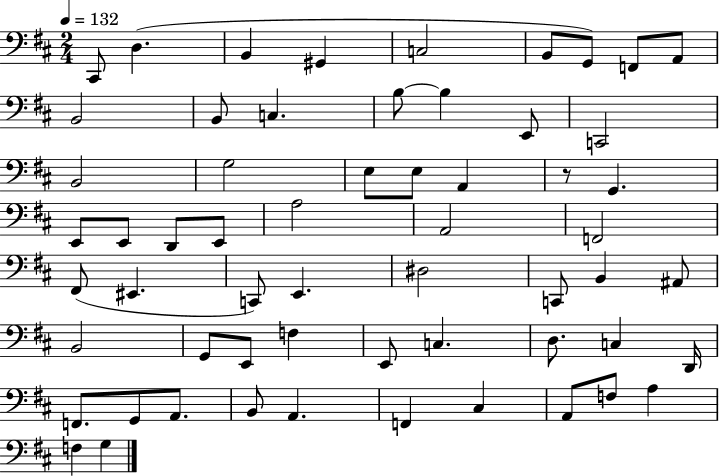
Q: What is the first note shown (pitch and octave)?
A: C#2